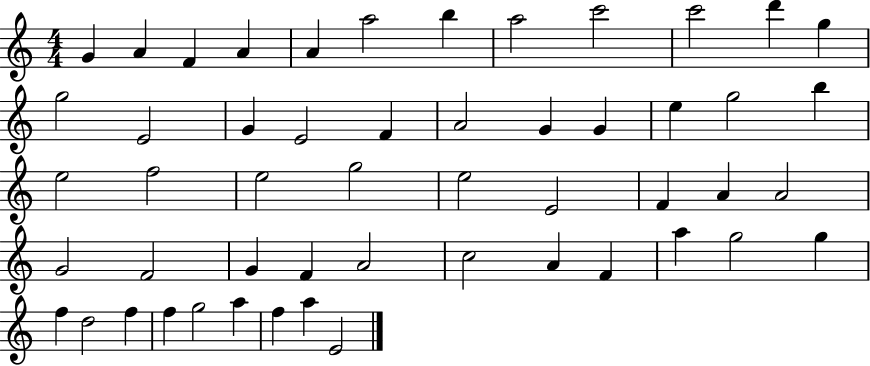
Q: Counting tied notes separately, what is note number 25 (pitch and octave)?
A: F5